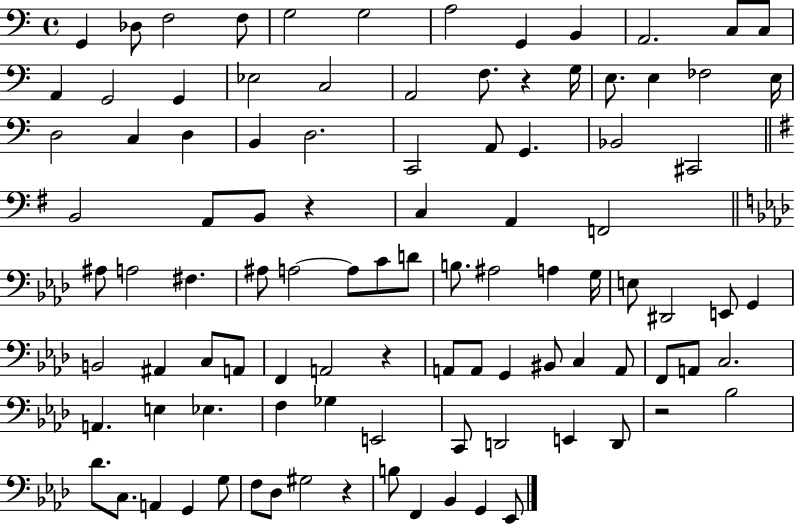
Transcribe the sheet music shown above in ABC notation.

X:1
T:
M:C
L:1/8
K:C clef=bass
G,,2 _D, F,4 F, | G,4 G,4 | A,4 G,,2 B,,2 | A,,6 C, C, |
A,,2 G,,4 G,,2 | _E,4 C,4 | A,,4 F,3/2 z2 G,/2 | E,3/2 E,2 _F,4 E,/2 |
D,4 C,2 D,2 | B,,2 D,6 | C,,4 A,, G,,3 | _B,,4 ^C,,4 ||
K:Em clef=bass
B,,4 A,, B,, z2 | C,2 A,,2 =F,,4 ||
K:Fm clef=bass
^A, =A,4 ^F,3 | ^A, =A,4- =A, C =D | =B,3/2 ^A,4 =A,2 G,/2 | =E, ^D,,4 =E,, G,,2 |
=B,,4 ^A,,2 C, =A,, | F,,2 =A,,4 z2 | =A,, =A,, G,,2 ^B,, C,2 =A,, | F,, =A,, C,6 |
=A,,3 =E,2 _E,3 | F,2 _G,2 =E,,4 | C,, =D,,4 =E,,2 =D,, | z4 B,4 |
D3/2 C,3/2 =A,,2 G,,2 G, | F, D, ^G,4 z2 | =B, F,,2 _B,,2 G,,2 E,, |]